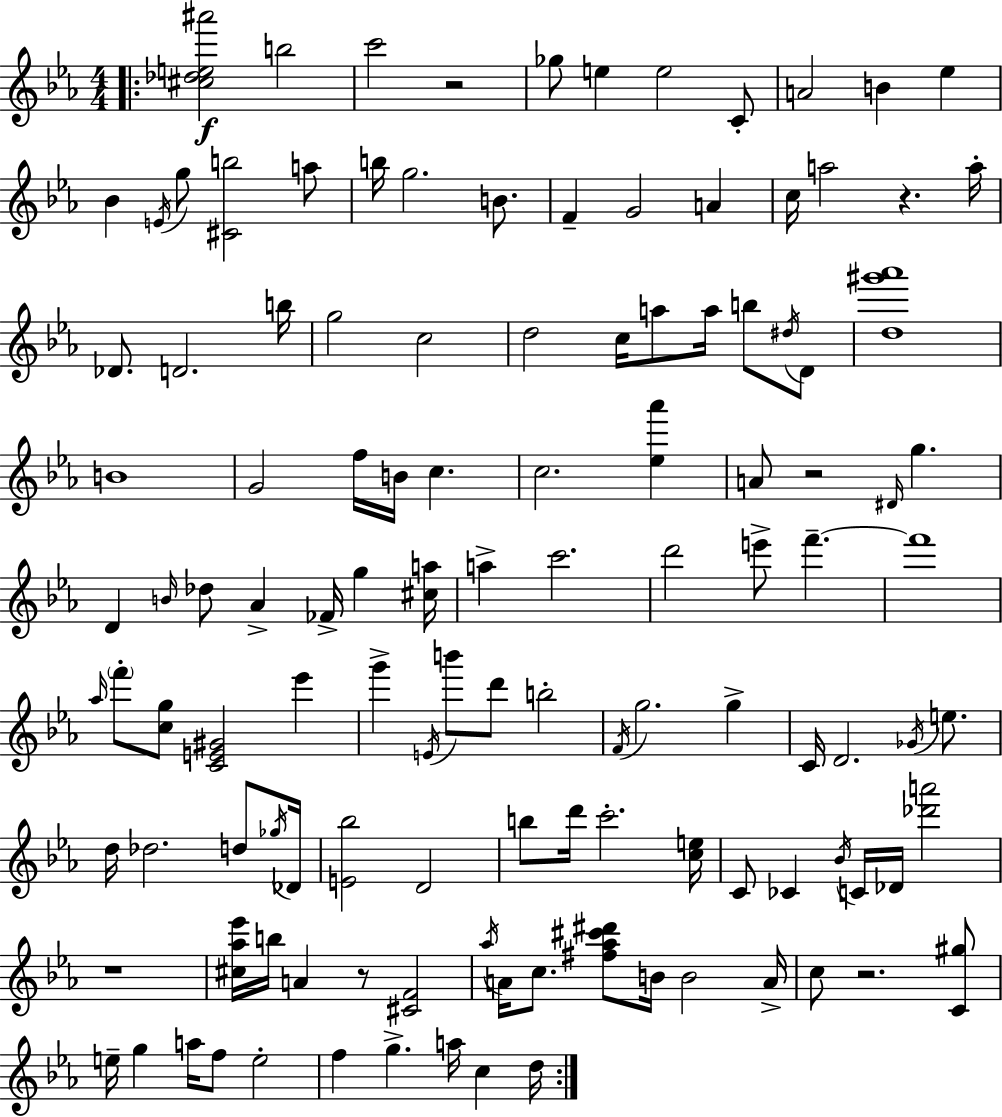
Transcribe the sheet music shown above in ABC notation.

X:1
T:
M:4/4
L:1/8
K:Cm
|: !f![^c_d=e^a']4 =b4 | c'4 z4 | _g =e2 =e4 .C | =A4 =B2 e2 |
B2 {/=E/2} g [^C=b]4 =a | =b/2 g6 =B3/2 | !tenuto!F2 G4 =A2 | c/2 =a4 z3 .=a/2 |
_D3/2 =D6 =b/2 | g4 c4 | d4 c/2 =a =a/2 =b {/^d/2} =D | [d^g'a']8 |
=B8 | G4 f/2 =B/2 c3 | c6 [ea']2 | =A z4 {^D/2} g3 |
D2 {=B/2} _d !accent!A2 !accent!_F/2 g2 [^c=a]/2 | !accent!=a2 c'6 | d'4 !accent!=e' !tenuto!f'3- | f'8 |
{a/2} .f' [cg] [C=E^G]4 _e'2 | !accent!g'2 {/=E/2} =b' d' .=b4 | {/F/2} g6 !accent!g2 | C/2 D6 {/_G/2} =e3/2 |
d/2 _d6 =d {/_g/2} _D/2 | [=Eb]4 D4 | =b d'/2 .c'6 [c=e]/2 | C _C2 {/B/2} =C/2 _D/2 [_d'=a']4 |
z8 | [^cae']/2 =b/2 =A2 z [^CF]4 | {/a/2} =A/2 c3/2 [^f_a^c'^d'] =B/2 =B4 !accent!=A/2 | c z6 [C^g] |
!tenuto!=e/2 g2 =a/2 f .=e4 | f2 !accent!g3 =a/2 c2 d/2 :|